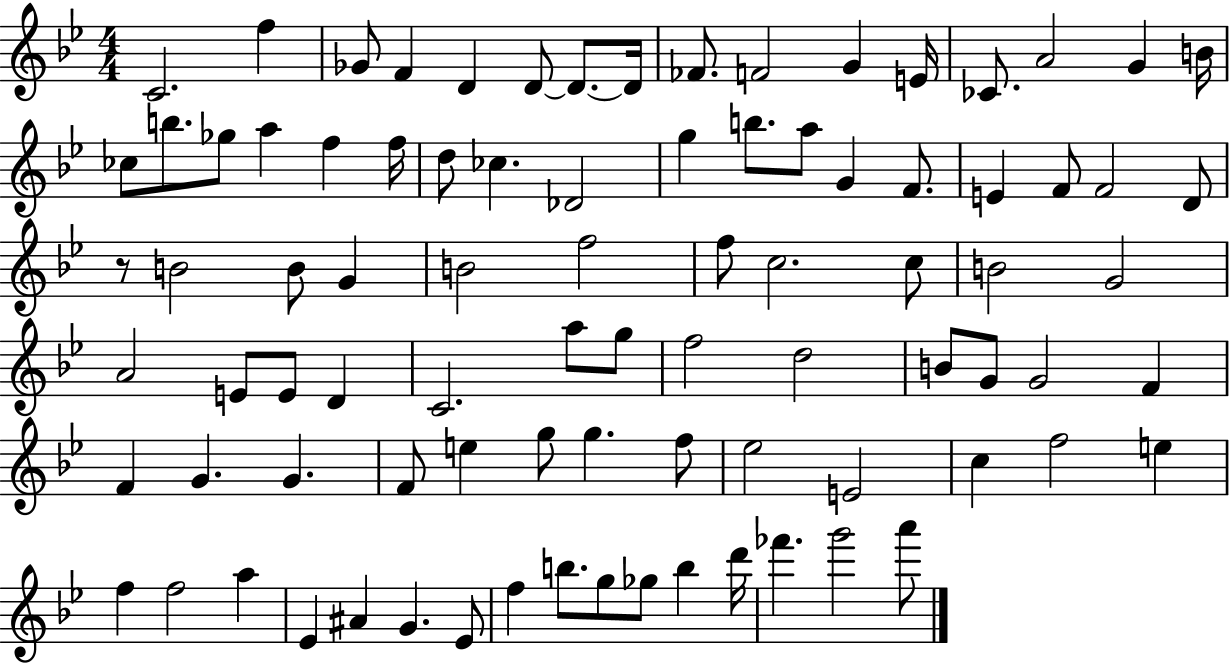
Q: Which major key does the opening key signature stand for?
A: Bb major